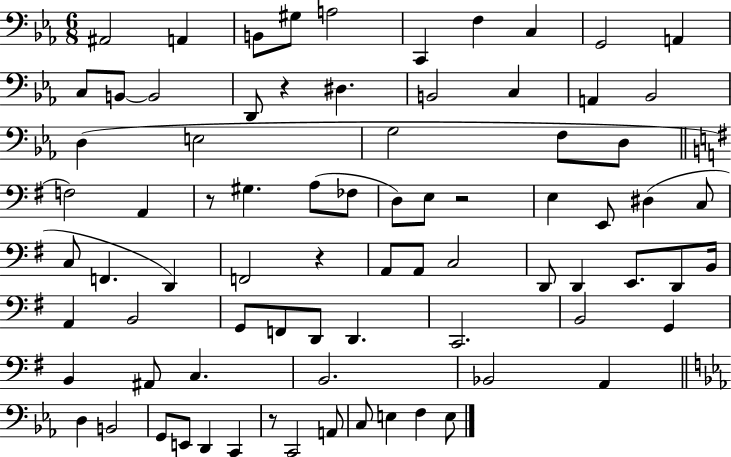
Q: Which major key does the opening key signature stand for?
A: Eb major